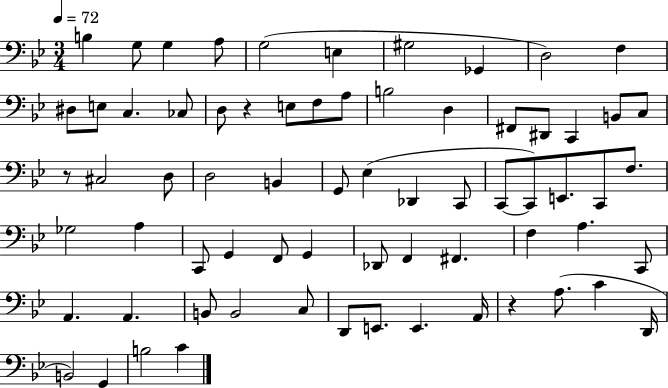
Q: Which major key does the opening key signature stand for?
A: Bb major